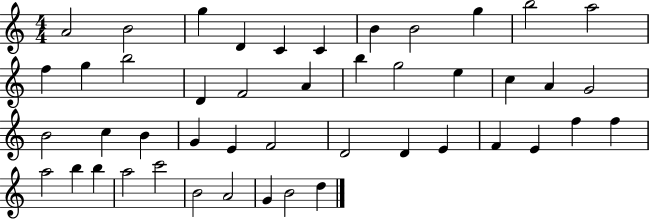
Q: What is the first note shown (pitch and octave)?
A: A4